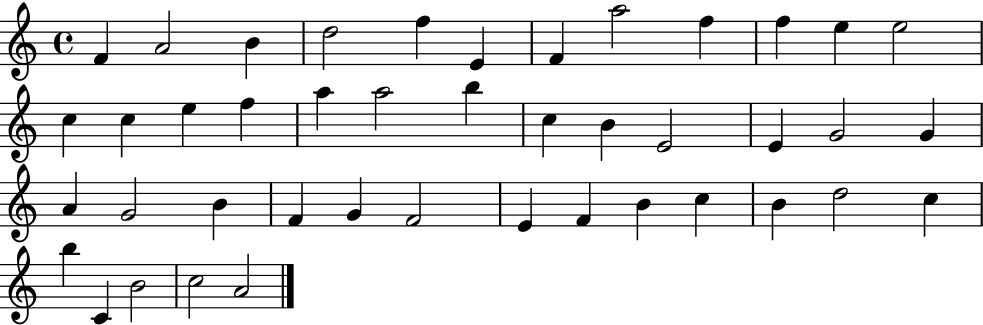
X:1
T:
M:C
L:1/8
K:C
F2 A4 B2 | d4 f2 E2 | F2 a4 f2 | f2 e2 e4 |
c2 c2 e2 f2 | a2 a4 b2 | c2 B2 E4 | E2 G4 G2 |
A2 G4 B2 | F2 G2 F4 | E2 F2 B2 c2 | B2 d4 c2 |
b2 C2 B4 | c4 A4 |]